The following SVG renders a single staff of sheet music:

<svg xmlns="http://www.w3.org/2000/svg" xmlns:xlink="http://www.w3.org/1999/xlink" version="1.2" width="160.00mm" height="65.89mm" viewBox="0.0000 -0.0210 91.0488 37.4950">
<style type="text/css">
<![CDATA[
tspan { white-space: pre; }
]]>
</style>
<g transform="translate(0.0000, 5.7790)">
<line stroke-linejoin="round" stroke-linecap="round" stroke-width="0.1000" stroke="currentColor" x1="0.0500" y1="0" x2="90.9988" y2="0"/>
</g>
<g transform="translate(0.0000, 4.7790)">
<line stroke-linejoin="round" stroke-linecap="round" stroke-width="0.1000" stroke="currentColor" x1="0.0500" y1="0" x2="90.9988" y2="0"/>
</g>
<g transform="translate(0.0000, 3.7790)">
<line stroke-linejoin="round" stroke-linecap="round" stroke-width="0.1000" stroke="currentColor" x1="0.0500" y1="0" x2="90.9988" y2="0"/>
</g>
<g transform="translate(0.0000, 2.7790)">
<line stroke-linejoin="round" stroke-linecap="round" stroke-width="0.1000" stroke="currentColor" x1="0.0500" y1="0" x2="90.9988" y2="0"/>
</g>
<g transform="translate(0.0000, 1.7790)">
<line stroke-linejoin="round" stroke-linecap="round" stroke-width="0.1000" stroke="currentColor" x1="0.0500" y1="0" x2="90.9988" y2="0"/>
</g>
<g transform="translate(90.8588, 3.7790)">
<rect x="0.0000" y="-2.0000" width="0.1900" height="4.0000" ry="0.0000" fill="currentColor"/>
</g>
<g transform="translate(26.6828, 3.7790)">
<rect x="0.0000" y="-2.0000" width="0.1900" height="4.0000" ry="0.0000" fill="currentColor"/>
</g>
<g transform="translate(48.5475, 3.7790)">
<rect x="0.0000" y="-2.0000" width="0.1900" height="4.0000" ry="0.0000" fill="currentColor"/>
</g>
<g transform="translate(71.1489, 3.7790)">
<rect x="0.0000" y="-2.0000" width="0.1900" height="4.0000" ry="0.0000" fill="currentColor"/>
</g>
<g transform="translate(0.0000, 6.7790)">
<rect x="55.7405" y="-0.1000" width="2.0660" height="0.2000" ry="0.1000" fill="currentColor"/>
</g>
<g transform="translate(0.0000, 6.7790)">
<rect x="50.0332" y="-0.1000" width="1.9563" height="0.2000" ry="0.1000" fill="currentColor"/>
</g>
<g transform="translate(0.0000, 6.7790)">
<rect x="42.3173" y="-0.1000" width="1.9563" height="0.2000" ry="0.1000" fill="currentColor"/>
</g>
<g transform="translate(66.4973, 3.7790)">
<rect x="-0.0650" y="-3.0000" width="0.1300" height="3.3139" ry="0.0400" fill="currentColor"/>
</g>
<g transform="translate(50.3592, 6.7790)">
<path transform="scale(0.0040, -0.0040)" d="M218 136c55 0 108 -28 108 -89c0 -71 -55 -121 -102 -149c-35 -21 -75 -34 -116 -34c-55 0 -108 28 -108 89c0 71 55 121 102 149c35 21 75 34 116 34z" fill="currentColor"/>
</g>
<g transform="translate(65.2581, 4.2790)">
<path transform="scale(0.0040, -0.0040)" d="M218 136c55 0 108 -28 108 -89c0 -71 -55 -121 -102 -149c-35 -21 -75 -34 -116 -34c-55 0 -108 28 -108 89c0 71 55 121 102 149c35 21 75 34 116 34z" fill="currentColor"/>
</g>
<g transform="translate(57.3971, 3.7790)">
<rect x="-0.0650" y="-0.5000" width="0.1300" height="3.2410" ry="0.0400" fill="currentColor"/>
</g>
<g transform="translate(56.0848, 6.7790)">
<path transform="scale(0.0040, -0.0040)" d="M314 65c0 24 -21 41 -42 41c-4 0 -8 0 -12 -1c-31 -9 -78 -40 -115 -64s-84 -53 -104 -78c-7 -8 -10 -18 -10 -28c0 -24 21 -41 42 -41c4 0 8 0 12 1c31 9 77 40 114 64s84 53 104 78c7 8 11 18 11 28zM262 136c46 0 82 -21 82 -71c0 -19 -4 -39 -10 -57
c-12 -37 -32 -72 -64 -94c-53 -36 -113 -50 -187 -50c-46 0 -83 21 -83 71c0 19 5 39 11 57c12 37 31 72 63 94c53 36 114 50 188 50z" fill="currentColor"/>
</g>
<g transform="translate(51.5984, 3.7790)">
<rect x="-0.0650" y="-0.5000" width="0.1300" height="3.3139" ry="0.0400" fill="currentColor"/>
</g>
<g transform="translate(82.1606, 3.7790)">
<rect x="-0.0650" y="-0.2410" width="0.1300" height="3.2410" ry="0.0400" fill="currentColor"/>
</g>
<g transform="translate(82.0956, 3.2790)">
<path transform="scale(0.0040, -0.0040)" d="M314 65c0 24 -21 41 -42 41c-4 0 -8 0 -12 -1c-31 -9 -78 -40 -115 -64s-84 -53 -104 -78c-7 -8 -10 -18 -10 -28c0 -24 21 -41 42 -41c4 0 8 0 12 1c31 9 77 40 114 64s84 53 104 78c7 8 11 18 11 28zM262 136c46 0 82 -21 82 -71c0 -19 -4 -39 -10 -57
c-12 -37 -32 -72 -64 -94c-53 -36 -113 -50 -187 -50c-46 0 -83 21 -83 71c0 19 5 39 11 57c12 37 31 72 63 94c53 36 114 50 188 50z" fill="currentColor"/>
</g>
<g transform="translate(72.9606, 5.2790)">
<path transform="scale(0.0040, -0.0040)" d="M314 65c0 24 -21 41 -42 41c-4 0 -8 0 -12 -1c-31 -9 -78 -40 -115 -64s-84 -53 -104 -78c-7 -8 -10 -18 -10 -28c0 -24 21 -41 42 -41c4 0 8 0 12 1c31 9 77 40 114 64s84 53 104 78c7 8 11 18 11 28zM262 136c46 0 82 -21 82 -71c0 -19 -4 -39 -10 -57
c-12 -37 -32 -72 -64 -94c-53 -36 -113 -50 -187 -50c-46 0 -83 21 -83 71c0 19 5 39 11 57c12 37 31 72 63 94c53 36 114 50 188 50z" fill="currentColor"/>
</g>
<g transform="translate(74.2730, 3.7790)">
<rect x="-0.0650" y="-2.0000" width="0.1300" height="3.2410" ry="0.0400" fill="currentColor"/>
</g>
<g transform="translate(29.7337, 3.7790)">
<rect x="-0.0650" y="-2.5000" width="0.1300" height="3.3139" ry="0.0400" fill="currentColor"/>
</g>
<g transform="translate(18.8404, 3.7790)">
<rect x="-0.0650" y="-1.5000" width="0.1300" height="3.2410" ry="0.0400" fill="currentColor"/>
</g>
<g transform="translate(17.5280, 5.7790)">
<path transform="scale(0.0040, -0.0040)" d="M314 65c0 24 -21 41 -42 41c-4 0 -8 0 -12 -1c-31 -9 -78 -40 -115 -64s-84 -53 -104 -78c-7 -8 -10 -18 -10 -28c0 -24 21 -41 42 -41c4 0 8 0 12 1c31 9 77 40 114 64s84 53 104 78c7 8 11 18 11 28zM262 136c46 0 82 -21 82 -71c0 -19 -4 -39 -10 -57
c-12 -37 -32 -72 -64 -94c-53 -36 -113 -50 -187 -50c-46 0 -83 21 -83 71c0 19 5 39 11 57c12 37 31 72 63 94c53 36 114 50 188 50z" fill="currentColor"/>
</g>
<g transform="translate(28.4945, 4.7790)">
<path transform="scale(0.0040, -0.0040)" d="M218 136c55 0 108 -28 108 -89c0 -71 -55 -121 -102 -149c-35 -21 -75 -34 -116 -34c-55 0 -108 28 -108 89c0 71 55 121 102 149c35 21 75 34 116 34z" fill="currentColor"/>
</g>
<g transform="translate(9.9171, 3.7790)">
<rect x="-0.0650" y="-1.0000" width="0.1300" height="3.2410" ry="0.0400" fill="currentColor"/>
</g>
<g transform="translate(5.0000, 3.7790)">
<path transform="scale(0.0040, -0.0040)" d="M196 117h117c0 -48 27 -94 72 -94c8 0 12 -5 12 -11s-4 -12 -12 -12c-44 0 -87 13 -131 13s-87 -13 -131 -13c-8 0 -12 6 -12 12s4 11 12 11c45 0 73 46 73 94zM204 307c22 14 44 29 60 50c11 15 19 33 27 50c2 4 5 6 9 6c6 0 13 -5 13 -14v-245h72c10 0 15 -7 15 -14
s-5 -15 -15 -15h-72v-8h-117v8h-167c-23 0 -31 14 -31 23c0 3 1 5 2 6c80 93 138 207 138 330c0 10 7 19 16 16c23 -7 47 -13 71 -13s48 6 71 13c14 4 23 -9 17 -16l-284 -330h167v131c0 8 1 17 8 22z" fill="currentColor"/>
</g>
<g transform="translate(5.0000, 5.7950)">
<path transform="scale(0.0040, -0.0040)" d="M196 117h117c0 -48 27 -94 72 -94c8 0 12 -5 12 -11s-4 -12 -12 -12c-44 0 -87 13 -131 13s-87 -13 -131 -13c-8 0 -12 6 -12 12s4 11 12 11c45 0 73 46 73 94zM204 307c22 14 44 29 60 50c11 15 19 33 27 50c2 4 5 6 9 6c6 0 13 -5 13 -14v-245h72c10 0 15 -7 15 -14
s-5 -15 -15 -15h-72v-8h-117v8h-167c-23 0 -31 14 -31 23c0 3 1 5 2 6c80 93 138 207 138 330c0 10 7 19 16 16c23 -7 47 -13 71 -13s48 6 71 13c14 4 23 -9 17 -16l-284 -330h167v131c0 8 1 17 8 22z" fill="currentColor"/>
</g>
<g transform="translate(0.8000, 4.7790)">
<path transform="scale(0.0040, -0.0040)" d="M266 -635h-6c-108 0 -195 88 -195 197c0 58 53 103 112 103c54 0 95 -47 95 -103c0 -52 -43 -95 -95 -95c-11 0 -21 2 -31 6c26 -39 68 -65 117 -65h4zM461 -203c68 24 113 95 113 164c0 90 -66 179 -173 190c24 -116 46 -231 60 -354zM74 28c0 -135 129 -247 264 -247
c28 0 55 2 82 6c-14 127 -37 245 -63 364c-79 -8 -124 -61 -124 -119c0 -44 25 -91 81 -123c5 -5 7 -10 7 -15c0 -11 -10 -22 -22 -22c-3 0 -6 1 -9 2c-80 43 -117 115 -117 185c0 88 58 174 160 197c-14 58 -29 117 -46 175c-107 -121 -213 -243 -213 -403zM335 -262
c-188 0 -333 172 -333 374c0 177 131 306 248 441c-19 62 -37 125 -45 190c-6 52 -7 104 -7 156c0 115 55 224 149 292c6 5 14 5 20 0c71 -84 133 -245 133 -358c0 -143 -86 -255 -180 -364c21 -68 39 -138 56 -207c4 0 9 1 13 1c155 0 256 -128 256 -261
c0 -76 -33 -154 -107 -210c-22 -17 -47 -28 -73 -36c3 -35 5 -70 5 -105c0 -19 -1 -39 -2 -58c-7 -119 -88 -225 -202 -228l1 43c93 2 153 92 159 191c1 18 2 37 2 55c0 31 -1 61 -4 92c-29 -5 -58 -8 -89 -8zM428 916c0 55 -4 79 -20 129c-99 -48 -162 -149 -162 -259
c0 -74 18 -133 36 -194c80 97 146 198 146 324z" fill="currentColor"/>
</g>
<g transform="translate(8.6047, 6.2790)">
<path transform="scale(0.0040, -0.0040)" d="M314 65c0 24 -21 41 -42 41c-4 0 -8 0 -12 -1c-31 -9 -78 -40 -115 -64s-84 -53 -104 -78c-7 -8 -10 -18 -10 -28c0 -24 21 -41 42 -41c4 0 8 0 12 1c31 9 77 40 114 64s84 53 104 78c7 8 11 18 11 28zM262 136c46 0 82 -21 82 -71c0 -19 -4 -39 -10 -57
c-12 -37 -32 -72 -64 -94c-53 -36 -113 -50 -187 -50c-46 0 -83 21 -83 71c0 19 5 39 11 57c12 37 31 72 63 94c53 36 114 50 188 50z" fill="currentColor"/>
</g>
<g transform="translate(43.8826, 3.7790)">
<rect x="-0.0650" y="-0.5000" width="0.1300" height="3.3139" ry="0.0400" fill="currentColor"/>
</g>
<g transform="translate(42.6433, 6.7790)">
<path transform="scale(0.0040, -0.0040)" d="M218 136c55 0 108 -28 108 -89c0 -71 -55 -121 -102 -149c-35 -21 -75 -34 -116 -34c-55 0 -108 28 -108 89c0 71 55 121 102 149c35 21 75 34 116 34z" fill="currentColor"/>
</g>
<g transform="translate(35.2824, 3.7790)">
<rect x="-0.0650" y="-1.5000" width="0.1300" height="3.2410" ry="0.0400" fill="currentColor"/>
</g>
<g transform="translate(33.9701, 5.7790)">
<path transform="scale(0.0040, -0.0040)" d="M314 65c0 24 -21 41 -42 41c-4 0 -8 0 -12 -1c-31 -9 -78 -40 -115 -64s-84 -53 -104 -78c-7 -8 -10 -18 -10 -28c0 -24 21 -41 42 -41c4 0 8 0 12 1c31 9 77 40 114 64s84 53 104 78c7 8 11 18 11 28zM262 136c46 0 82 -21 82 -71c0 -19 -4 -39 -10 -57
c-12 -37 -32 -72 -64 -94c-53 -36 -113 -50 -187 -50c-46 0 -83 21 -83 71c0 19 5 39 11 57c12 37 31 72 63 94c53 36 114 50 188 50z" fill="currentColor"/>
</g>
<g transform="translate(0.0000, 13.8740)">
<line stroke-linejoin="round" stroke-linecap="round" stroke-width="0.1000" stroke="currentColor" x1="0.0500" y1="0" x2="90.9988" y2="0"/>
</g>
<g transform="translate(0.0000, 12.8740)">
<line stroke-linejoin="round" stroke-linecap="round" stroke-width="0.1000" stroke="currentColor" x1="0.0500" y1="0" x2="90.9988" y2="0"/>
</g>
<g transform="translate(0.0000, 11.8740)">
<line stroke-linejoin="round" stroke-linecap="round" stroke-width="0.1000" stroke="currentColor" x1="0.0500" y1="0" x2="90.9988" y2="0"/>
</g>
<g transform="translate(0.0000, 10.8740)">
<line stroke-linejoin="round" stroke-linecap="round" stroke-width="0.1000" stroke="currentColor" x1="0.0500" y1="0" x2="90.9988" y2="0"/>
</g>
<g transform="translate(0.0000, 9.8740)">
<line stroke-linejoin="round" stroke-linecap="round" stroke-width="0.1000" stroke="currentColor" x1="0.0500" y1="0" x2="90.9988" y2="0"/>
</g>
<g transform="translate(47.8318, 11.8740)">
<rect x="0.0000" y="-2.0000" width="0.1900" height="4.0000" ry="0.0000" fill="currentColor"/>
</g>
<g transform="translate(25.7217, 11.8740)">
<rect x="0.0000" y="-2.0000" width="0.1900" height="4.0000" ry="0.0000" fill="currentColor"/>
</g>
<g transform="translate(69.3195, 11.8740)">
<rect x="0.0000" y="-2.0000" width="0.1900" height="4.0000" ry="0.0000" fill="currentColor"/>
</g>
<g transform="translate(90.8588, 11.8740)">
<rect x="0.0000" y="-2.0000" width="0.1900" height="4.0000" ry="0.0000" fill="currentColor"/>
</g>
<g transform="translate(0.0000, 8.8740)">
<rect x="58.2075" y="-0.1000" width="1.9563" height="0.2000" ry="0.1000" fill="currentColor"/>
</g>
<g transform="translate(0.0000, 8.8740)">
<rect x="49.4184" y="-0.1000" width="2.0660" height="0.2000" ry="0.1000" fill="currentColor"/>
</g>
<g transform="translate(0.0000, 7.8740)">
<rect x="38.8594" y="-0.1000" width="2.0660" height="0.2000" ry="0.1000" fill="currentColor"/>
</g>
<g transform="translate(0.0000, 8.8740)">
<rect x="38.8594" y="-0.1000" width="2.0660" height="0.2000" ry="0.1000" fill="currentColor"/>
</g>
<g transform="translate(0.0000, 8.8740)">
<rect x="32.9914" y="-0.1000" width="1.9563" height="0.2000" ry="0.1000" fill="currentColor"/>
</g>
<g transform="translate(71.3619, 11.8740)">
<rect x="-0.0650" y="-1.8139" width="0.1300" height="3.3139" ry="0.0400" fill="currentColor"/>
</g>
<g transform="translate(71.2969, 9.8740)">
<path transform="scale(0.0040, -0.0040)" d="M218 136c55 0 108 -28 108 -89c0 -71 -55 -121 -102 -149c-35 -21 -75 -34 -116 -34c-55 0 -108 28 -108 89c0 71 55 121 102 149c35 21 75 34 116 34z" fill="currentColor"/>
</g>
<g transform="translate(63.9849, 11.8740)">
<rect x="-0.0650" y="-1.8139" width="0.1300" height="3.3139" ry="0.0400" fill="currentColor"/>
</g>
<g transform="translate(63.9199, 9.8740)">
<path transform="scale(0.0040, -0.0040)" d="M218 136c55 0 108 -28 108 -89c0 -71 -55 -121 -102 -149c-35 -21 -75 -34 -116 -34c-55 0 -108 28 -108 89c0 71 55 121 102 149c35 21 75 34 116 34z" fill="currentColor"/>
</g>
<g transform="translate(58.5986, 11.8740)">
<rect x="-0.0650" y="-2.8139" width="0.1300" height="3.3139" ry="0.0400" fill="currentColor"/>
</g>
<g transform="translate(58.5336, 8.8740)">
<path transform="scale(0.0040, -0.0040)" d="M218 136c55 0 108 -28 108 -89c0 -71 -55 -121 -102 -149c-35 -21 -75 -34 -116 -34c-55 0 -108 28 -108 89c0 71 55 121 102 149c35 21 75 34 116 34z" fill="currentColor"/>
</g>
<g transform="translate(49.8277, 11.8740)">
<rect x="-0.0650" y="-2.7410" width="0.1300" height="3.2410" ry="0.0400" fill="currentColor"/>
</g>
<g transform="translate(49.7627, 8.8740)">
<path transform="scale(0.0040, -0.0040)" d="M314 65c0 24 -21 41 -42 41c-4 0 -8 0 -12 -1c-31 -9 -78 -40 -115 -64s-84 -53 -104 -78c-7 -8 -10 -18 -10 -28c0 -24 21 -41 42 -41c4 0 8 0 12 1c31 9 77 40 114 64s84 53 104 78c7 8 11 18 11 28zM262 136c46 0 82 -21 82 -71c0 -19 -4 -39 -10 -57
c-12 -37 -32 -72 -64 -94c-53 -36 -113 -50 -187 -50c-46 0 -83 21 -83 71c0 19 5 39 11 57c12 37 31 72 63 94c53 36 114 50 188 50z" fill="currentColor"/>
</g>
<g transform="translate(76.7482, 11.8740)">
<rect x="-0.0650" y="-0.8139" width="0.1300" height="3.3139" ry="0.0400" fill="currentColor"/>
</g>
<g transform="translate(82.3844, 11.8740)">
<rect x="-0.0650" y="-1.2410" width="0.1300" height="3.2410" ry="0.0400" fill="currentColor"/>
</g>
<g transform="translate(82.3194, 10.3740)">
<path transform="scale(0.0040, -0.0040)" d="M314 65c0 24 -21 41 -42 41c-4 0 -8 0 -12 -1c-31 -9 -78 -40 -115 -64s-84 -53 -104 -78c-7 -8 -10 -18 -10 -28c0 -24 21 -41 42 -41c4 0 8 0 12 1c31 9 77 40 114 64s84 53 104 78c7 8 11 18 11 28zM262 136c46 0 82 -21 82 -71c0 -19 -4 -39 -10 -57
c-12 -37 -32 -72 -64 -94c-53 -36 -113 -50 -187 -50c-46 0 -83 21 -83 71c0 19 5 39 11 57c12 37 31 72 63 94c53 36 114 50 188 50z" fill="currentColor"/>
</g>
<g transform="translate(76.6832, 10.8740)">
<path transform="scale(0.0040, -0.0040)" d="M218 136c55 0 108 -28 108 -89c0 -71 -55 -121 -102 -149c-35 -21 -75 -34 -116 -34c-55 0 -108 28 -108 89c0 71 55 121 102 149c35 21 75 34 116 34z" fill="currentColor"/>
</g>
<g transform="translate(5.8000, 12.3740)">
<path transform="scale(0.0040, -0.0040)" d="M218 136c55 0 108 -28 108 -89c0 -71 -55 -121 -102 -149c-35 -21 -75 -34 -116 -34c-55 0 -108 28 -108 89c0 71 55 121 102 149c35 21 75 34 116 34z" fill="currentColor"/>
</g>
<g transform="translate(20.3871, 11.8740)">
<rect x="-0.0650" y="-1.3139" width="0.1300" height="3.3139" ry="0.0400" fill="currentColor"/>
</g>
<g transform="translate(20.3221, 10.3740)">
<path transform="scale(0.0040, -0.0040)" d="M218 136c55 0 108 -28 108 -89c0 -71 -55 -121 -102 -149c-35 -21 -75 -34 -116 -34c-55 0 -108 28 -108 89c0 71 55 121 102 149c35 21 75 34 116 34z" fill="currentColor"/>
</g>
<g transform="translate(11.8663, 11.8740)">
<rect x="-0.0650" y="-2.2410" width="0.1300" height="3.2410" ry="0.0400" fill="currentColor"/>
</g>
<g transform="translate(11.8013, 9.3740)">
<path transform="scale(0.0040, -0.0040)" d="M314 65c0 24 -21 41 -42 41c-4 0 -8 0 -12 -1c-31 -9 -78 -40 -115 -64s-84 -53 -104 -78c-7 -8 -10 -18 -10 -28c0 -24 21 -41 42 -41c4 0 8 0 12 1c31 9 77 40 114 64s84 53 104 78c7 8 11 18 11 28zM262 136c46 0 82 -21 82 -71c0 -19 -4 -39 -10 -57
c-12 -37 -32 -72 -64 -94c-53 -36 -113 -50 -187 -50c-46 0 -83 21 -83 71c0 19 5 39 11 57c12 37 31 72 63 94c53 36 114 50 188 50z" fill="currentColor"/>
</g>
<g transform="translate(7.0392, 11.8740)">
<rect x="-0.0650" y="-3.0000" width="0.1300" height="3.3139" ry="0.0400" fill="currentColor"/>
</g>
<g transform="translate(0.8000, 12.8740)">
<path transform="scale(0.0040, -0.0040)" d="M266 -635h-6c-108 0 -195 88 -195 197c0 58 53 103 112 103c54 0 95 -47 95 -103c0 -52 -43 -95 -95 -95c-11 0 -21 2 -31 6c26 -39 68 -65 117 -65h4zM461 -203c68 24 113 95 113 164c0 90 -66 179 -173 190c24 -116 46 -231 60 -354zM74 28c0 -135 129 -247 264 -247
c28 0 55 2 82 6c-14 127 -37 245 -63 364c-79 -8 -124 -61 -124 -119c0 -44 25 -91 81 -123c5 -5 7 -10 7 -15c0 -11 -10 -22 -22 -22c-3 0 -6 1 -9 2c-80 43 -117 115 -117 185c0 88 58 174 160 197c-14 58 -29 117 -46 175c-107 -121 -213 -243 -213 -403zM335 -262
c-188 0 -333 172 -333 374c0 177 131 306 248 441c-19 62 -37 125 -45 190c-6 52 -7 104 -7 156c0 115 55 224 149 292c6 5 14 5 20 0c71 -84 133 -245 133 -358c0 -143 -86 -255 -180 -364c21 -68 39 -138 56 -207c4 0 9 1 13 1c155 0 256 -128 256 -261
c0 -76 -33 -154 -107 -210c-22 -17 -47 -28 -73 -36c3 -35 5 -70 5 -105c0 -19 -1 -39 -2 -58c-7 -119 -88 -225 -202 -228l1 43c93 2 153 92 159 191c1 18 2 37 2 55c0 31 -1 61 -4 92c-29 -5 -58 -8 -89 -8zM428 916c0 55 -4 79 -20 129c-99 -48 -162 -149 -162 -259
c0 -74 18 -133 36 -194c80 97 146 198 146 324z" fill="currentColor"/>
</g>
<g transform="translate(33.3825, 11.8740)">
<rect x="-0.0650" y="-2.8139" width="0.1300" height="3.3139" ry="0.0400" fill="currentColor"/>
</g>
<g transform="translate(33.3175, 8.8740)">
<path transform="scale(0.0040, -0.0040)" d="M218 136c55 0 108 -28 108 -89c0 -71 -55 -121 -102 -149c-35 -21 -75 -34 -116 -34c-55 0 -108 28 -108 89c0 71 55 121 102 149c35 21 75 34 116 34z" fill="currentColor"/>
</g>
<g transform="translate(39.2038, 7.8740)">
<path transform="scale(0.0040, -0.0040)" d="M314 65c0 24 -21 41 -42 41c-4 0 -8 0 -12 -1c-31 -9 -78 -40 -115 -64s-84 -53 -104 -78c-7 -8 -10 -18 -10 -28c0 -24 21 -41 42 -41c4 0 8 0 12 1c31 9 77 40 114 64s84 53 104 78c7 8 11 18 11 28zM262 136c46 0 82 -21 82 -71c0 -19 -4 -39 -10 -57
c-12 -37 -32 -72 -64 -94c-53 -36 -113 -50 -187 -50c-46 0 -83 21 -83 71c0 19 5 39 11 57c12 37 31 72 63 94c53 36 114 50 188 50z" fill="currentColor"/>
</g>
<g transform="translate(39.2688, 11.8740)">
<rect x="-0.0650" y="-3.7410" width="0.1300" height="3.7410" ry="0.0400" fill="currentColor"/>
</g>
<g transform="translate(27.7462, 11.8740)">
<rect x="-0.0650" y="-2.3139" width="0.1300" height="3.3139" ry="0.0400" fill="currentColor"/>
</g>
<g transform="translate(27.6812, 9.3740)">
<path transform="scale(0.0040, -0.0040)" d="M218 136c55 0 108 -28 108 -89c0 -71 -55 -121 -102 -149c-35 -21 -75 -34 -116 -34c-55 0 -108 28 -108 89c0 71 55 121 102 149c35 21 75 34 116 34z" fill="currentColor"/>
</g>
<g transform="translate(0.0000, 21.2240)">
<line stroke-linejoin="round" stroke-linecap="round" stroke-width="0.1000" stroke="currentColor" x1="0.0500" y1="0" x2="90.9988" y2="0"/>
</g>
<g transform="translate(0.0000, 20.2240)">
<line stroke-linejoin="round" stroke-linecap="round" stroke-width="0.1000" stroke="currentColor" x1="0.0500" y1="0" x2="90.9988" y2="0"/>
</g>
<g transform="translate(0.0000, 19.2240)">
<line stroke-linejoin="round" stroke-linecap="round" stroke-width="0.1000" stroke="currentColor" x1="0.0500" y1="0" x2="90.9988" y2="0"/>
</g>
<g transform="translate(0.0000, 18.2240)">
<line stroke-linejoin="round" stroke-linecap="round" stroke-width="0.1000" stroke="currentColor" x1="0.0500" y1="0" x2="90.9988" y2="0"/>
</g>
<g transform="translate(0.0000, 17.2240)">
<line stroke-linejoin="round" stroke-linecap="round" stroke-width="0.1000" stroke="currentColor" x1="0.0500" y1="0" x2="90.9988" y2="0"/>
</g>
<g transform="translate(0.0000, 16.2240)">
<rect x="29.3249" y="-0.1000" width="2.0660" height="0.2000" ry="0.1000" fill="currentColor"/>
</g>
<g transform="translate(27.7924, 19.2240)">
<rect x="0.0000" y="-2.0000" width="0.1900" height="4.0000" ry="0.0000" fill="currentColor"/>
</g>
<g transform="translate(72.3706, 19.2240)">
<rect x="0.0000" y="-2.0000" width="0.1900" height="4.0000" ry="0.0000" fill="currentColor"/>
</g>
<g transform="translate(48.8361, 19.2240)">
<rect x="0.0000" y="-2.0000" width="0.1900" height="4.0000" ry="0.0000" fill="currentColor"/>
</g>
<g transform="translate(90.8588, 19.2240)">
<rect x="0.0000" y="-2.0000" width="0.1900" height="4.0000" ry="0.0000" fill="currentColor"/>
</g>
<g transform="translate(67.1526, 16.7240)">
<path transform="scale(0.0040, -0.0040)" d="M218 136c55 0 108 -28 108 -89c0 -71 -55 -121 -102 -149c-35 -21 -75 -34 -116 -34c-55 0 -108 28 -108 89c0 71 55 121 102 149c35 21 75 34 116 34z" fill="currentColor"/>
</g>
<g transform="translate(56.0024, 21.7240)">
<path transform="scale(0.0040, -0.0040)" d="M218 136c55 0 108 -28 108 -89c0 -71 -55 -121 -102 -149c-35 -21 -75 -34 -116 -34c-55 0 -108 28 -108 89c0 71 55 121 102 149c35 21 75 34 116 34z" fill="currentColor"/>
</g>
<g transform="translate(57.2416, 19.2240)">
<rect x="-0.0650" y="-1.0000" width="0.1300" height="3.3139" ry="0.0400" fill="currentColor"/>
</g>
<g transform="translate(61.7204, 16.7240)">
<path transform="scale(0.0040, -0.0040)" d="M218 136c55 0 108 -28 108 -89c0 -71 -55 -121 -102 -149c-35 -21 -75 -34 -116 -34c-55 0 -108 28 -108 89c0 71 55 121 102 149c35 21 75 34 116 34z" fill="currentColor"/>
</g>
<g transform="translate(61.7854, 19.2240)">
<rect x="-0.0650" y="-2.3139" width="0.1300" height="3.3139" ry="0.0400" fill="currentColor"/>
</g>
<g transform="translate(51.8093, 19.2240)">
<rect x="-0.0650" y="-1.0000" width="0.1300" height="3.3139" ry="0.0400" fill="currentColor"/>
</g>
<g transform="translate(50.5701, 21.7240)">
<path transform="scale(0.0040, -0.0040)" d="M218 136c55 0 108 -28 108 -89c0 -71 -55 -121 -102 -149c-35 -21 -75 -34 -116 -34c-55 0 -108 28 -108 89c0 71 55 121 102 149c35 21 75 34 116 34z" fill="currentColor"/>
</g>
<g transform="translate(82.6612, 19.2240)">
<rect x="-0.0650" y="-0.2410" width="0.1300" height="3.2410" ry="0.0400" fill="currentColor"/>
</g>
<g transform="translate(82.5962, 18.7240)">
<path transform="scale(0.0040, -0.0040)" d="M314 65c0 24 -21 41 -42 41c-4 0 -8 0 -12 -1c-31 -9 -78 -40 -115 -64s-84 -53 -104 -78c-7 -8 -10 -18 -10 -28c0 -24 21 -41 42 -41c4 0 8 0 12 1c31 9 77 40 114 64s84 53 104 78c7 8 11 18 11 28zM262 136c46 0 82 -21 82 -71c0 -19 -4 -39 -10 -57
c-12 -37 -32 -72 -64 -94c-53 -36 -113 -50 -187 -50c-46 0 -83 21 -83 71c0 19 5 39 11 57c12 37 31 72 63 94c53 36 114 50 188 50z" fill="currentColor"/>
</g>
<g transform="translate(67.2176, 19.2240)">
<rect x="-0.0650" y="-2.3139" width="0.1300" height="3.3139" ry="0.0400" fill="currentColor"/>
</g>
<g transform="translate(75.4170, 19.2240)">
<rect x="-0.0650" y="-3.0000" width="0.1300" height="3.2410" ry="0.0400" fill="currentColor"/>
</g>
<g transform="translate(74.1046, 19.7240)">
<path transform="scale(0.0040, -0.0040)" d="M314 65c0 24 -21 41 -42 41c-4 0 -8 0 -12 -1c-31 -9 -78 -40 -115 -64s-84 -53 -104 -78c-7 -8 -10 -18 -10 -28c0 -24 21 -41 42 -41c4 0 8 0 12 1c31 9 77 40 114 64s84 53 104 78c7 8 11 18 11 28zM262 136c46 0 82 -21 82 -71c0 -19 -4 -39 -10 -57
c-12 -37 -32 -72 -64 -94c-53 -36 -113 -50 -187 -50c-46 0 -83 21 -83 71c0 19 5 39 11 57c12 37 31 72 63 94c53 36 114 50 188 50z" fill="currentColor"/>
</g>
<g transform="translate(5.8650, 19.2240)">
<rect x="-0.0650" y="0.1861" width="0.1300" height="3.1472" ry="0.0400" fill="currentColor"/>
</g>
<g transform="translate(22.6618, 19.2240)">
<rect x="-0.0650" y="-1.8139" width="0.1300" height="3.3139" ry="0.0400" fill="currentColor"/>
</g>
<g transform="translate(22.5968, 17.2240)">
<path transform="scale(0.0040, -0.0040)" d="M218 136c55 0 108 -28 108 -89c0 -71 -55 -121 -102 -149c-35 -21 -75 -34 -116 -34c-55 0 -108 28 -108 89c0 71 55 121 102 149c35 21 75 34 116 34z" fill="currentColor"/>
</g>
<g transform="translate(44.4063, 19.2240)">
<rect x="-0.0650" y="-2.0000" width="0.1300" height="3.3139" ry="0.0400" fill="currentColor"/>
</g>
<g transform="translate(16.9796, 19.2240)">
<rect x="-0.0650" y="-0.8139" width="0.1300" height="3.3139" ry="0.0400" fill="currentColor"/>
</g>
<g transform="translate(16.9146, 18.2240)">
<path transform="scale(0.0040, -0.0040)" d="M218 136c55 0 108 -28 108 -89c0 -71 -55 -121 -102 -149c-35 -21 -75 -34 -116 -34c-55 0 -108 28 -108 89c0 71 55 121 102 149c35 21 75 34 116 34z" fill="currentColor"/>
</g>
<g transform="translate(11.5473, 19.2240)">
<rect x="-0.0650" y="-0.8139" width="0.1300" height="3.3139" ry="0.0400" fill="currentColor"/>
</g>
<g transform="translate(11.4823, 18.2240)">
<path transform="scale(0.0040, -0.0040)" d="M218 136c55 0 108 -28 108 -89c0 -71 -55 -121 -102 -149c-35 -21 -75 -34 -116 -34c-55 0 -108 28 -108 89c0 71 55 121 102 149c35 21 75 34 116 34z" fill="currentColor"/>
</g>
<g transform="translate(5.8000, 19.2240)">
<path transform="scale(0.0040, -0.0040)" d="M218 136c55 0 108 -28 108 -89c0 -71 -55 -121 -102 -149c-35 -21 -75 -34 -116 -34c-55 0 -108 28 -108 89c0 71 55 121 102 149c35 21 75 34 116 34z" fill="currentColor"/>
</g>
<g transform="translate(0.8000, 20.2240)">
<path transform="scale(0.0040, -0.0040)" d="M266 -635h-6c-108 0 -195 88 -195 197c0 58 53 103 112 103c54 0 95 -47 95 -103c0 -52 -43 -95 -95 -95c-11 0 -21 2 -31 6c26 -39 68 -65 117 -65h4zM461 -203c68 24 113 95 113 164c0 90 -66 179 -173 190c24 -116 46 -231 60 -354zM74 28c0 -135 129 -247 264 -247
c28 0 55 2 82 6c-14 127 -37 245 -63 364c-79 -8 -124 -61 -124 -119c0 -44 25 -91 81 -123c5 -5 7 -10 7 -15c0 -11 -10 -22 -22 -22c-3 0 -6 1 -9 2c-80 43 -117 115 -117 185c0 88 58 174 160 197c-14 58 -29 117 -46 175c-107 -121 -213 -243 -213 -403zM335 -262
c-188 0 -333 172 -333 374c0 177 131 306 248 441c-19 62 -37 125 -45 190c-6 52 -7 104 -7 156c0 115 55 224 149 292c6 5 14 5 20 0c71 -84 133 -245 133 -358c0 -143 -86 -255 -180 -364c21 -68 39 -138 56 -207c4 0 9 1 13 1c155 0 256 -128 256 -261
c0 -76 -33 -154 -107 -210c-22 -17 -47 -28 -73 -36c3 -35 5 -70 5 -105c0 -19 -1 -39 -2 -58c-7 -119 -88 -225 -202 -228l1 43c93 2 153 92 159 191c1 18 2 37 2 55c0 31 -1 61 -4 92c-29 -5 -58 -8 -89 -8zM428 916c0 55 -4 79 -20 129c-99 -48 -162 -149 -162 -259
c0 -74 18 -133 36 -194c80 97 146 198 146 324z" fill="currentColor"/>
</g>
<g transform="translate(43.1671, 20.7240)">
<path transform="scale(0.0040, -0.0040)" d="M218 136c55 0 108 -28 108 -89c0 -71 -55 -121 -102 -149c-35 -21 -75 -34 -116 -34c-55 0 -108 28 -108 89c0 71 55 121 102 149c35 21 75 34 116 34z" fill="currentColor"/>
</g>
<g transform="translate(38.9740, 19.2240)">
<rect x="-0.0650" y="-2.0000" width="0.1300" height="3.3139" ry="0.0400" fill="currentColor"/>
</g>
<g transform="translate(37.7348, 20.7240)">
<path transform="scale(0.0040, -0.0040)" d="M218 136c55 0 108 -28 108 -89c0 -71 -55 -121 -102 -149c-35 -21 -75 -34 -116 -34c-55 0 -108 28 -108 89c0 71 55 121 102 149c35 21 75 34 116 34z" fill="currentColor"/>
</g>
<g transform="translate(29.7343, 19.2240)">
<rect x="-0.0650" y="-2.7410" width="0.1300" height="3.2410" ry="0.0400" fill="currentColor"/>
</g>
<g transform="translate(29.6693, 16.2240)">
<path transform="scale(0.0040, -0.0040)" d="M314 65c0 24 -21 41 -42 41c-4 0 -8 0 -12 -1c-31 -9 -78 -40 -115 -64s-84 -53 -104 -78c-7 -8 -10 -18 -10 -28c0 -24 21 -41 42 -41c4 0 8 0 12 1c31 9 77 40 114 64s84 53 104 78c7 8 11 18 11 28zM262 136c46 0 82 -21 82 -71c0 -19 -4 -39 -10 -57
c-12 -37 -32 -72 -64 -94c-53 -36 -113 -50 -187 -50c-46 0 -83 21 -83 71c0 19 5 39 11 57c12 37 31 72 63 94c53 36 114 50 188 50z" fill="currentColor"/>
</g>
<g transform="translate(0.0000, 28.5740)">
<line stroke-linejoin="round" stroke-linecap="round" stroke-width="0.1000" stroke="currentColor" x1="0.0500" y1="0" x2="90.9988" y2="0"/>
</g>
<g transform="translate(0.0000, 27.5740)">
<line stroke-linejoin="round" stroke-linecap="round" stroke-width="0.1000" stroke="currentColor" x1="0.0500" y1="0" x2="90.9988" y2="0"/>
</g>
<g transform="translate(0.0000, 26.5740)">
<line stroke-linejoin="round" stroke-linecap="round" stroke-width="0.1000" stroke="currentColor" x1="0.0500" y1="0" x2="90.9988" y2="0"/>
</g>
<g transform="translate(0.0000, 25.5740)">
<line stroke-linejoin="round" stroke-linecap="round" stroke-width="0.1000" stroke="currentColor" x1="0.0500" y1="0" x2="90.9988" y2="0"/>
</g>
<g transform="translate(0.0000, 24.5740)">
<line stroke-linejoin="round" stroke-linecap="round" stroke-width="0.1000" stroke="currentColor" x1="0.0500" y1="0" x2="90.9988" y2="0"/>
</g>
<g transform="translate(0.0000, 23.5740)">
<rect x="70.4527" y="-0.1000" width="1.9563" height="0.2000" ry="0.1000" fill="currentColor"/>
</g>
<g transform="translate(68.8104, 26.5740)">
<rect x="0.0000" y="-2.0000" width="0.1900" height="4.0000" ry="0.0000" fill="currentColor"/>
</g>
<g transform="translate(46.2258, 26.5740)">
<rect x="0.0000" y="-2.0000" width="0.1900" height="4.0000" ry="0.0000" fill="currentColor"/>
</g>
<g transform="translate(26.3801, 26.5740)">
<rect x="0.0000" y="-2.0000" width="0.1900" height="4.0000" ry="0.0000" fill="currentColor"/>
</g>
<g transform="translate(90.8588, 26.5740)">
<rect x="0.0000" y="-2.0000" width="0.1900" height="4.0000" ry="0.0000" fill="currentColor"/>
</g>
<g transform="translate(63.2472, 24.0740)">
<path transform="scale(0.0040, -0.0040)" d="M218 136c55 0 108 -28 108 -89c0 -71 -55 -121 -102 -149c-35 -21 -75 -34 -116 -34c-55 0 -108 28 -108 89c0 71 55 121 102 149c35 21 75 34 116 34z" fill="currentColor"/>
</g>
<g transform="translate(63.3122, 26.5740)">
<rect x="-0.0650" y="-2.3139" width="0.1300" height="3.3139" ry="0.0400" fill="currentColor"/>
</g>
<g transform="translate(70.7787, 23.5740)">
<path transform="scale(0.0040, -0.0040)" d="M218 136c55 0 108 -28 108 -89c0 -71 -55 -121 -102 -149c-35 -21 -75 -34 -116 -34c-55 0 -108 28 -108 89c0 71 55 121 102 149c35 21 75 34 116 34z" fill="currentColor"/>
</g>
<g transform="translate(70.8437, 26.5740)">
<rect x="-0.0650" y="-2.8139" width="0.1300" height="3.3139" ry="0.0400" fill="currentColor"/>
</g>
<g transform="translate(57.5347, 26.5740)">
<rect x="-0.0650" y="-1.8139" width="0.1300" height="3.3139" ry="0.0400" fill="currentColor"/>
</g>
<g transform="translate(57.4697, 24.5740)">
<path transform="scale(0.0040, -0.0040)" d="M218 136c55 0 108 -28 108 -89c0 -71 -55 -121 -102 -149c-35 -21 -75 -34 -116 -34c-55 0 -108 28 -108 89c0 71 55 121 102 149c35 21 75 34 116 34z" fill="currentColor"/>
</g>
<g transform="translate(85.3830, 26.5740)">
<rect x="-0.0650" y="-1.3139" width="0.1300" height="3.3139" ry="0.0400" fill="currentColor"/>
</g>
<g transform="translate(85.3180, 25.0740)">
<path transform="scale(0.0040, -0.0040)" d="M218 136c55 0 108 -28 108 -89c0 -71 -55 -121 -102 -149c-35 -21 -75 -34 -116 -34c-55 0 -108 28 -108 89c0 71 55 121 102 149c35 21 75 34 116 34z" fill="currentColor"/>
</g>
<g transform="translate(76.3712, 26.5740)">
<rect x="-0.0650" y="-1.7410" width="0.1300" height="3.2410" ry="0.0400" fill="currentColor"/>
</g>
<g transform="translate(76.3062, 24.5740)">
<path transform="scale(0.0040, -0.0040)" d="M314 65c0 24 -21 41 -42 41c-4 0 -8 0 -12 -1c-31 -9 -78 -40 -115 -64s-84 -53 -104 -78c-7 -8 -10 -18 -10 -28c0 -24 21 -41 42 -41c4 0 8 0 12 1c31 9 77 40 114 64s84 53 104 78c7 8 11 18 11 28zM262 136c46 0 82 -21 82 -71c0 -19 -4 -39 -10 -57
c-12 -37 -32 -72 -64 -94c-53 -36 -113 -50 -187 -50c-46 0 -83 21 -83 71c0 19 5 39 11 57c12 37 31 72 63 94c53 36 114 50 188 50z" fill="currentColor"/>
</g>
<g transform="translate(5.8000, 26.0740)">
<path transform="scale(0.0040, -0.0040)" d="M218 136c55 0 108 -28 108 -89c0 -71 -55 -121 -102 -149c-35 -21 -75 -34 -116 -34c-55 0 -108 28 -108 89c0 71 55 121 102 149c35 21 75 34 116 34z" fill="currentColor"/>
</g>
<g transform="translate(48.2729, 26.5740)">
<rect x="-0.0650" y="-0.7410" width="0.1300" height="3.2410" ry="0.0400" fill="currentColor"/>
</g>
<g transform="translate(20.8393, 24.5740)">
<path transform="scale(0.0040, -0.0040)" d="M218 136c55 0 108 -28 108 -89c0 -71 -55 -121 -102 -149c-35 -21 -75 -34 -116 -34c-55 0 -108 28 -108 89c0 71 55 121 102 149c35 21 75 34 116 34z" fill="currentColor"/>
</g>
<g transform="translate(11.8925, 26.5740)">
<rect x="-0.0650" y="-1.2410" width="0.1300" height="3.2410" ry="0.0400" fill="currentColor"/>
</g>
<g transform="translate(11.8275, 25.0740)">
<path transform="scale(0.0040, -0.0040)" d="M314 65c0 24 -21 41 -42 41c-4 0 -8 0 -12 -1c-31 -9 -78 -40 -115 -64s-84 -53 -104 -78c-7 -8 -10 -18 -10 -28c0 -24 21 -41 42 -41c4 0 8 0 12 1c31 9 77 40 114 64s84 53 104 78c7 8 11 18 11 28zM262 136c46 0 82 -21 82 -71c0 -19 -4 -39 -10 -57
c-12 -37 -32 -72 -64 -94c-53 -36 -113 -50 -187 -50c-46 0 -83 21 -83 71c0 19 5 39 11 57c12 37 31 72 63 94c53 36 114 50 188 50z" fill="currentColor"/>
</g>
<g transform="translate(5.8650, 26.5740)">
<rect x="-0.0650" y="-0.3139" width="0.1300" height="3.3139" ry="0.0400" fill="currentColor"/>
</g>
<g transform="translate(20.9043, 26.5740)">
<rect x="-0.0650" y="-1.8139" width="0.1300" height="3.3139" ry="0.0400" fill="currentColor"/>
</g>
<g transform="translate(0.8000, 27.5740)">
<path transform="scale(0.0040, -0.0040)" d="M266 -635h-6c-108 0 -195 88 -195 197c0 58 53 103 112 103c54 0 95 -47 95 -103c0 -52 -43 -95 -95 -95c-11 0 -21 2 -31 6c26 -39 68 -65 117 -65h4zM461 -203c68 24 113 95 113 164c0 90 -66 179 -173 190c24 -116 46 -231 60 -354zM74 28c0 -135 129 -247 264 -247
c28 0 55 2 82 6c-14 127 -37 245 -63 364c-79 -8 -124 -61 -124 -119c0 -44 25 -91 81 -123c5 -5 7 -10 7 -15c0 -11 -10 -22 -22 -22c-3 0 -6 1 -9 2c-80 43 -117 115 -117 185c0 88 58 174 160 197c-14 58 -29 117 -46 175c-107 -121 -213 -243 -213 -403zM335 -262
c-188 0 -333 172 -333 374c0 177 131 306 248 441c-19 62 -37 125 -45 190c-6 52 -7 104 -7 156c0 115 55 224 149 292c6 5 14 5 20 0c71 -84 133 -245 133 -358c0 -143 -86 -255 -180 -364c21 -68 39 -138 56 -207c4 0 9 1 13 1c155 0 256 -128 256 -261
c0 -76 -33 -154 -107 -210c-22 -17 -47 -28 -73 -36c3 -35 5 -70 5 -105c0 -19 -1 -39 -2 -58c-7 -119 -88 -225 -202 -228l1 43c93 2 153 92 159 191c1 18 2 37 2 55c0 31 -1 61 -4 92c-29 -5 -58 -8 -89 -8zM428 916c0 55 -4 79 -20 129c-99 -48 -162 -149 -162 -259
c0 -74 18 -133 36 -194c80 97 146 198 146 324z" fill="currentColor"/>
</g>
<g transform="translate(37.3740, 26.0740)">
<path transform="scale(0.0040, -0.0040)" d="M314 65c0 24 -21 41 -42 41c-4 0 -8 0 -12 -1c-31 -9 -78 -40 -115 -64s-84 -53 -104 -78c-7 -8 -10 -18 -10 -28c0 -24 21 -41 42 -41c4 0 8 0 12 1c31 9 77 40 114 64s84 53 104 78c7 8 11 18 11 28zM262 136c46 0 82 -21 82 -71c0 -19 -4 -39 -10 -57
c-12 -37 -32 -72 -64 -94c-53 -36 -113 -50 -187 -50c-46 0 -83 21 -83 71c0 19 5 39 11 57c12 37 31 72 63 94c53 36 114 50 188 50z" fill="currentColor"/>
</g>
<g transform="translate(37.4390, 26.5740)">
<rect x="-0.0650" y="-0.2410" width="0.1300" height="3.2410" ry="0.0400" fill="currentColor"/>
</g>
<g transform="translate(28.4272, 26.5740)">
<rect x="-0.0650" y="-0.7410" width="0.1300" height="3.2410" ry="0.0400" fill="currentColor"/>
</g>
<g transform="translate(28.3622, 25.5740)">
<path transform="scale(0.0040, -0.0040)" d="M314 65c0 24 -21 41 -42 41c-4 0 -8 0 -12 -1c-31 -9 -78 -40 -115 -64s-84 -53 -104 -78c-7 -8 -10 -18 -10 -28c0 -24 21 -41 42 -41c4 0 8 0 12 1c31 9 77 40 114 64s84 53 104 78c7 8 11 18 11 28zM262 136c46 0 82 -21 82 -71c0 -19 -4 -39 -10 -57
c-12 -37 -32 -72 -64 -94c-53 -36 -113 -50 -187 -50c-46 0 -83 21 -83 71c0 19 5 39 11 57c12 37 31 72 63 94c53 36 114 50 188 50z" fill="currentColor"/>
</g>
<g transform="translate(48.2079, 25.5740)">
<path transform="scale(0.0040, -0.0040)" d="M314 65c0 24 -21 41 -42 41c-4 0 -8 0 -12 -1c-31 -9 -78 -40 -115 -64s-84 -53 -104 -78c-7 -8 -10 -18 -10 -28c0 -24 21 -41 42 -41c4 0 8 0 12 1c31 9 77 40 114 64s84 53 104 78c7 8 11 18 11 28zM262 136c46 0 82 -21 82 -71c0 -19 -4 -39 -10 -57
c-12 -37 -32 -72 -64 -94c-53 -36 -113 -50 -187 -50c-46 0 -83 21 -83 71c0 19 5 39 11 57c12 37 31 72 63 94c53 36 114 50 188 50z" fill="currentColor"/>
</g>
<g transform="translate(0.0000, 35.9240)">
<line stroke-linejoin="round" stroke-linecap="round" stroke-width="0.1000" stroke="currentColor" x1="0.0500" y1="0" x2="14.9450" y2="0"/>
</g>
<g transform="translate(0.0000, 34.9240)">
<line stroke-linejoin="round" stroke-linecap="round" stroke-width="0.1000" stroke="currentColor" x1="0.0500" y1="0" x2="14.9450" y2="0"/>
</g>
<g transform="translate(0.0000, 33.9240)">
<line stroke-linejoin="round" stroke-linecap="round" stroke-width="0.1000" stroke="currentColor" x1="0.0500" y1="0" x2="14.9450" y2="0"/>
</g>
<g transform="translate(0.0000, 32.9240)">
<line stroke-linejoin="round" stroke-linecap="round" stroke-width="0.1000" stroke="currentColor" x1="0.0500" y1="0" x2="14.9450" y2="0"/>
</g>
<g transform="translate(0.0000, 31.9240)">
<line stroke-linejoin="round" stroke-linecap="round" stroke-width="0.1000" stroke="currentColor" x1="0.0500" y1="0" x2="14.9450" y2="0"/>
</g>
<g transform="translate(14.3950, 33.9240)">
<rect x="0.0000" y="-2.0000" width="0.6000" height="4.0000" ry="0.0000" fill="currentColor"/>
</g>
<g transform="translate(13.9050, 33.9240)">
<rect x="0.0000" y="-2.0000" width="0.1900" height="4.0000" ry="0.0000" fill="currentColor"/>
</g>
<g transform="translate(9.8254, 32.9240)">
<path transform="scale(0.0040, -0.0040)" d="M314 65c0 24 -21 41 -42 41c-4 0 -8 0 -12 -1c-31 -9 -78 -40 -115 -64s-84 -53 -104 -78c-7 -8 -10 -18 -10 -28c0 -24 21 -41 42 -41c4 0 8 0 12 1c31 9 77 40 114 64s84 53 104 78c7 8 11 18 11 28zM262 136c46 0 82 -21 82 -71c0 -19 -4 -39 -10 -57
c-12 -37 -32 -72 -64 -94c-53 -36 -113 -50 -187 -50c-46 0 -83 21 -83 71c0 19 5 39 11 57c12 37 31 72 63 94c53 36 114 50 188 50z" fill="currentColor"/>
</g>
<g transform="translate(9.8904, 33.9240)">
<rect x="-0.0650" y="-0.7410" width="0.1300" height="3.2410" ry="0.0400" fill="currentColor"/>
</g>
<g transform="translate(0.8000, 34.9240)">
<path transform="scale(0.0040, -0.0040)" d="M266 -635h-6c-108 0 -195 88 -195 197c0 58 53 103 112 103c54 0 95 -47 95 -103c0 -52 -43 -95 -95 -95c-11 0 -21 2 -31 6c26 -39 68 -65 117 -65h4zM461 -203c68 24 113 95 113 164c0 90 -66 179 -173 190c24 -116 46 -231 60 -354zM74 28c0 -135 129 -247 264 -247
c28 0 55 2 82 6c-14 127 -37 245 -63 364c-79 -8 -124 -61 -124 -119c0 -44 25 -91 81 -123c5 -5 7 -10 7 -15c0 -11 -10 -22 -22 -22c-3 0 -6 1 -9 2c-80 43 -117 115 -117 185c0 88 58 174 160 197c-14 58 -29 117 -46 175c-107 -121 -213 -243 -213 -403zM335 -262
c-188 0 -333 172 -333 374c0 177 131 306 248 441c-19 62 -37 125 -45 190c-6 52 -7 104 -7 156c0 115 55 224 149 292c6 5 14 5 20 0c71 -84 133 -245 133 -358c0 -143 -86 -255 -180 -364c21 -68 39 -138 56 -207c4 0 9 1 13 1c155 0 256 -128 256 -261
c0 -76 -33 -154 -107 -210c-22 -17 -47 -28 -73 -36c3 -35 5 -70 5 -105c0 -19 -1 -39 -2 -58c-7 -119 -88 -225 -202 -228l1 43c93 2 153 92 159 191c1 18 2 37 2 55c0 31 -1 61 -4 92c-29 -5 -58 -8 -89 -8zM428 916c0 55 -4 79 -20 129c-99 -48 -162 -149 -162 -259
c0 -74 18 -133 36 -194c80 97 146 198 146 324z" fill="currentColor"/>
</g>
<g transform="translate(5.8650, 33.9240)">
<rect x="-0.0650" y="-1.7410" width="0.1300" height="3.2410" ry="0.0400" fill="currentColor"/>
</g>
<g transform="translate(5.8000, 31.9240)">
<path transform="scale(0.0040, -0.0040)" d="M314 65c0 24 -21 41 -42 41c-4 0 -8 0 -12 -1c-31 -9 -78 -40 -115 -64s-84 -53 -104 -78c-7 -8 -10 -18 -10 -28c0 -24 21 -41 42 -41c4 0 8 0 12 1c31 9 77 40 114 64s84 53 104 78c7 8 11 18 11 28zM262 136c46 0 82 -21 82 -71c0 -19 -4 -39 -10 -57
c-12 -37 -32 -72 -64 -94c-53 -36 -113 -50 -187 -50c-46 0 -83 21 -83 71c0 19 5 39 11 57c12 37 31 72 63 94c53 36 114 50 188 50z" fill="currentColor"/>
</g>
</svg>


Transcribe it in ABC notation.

X:1
T:
M:4/4
L:1/8
K:C
D4 E4 | G2 E4 C2 | C2 C4 A2 | F4 c4 |
A2 g4 e2 | g2 a2 c'4 | a4 a2 f2 | f2 d2 e4 |
B2 d2 d2 f2 | a4 F2 F2 | D2 D2 g2 g2 | A4 c4 |
c2 e4 f2 | d4 c4 | d4 f2 g2 | a2 f4 e2 |
f4 d4 |]